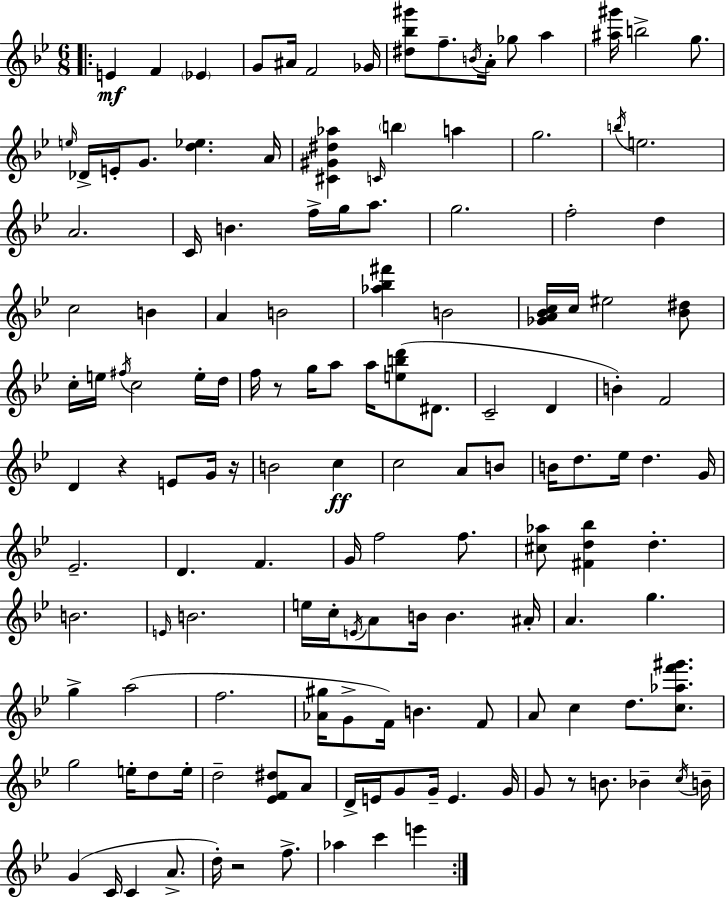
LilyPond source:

{
  \clef treble
  \numericTimeSignature
  \time 6/8
  \key bes \major
  \repeat volta 2 { \bar ".|:" e'4\mf f'4 \parenthesize ees'4 | g'8 ais'16 f'2 ges'16 | <dis'' bes'' gis'''>8 f''8.-- \acciaccatura { b'16 } a'16-. ges''8 a''4 | <ais'' gis'''>16 b''2-> g''8. | \break \grace { e''16 } des'16-> e'16-. g'8. <d'' ees''>4. a'16 | <cis' gis' dis'' aes''>4 \grace { c'16 } \parenthesize b''4 a''4 | g''2. | \acciaccatura { b''16 } e''2. | \break a'2. | c'16 b'4. f''16-> g''16 a''8. | g''2. | f''2-. d''4 | \break c''2 b'4 | a'4 b'2 | <aes'' bes'' fis'''>4 b'2 | <ges' a' bes' c''>16 c''16 eis''2 <bes' dis''>8 | \break c''16-. e''16 \acciaccatura { fis''16 } c''2 e''16-. d''16 | f''16 r8 g''16 a''8 a''16 <e'' b'' d'''>8( dis'8. | c'2-- d'4 | b'4-.) f'2 | \break d'4 r4 e'8 g'16 r16 | b'2 c''4\ff | c''2 a'8 b'8 | b'16 d''8. ees''16 d''4. g'16 | \break ees'2.-- | d'4. f'4. | g'16 f''2 f''8. | <cis'' aes''>8 <fis' d'' bes''>4 d''4.-. | \break b'2. | \grace { e'16 } b'2. | e''16 c''16-. \acciaccatura { e'16 } a'8 b'16 b'4. ais'16-. | a'4. g''4. | \break g''4-> a''2( | f''2. | <aes' gis''>16 g'8-> f'16) b'4. f'8 | a'8 c''4 d''8. <c'' aes'' f''' gis'''>8. | \break g''2 e''16-. d''8 e''16-. | d''2-- <ees' f' dis''>8 a'8 | d'16-> e'16 g'8 g'16-- e'4. g'16 | g'8 r8 b'8. bes'4-- \acciaccatura { c''16 } b'16-- | \break g'4( c'16 c'4 a'8.-> | d''16-.) r2 f''8.-> | aes''4 c'''4 e'''4 | }
}